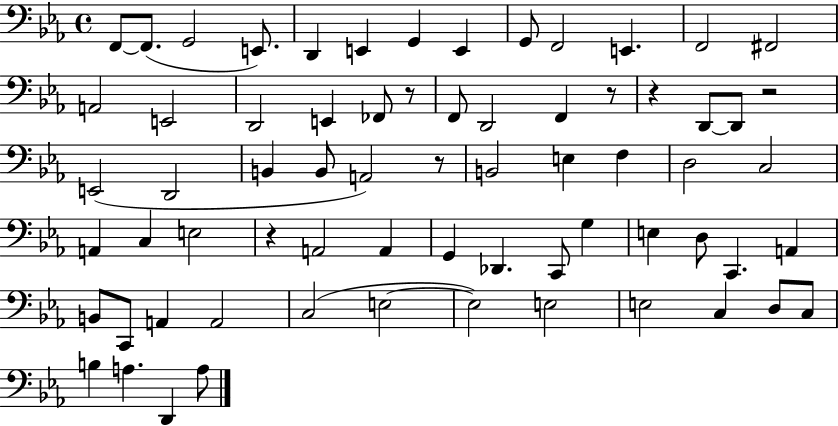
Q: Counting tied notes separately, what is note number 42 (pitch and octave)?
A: G3